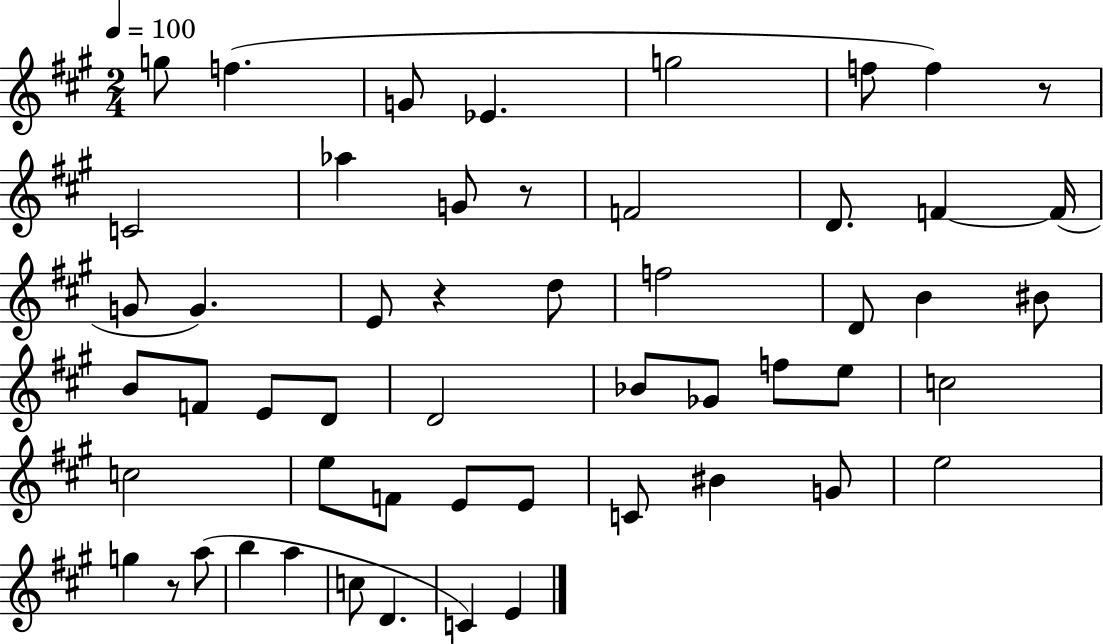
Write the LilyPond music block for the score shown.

{
  \clef treble
  \numericTimeSignature
  \time 2/4
  \key a \major
  \tempo 4 = 100
  g''8 f''4.( | g'8 ees'4. | g''2 | f''8 f''4) r8 | \break c'2 | aes''4 g'8 r8 | f'2 | d'8. f'4~ f'16( | \break g'8 g'4.) | e'8 r4 d''8 | f''2 | d'8 b'4 bis'8 | \break b'8 f'8 e'8 d'8 | d'2 | bes'8 ges'8 f''8 e''8 | c''2 | \break c''2 | e''8 f'8 e'8 e'8 | c'8 bis'4 g'8 | e''2 | \break g''4 r8 a''8( | b''4 a''4 | c''8 d'4. | c'4) e'4 | \break \bar "|."
}